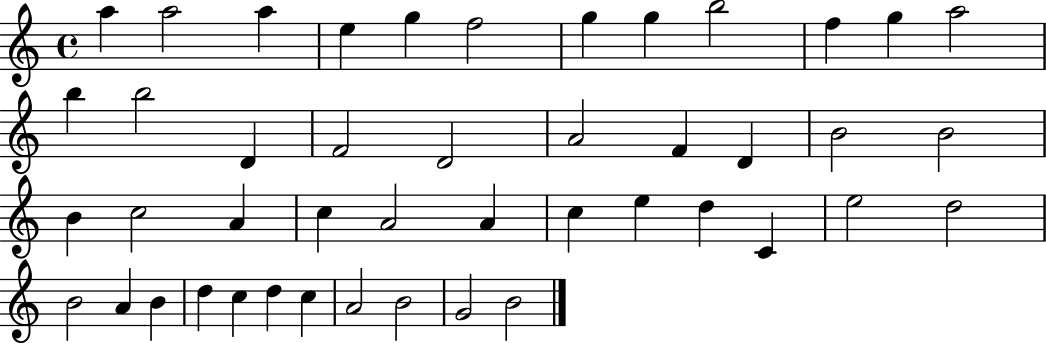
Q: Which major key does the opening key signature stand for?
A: C major